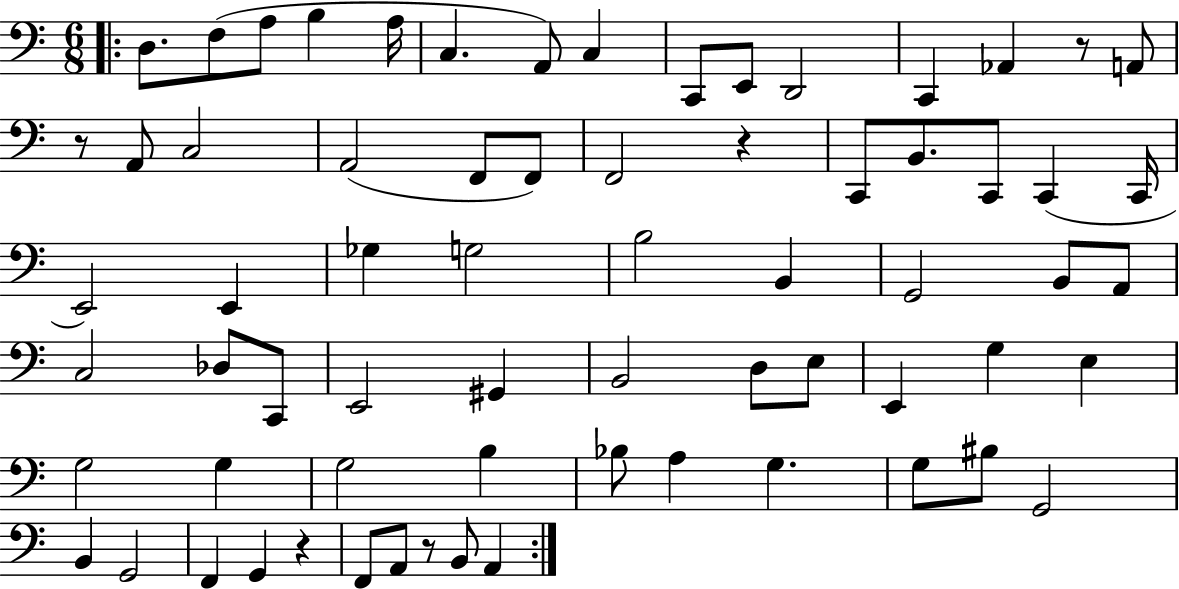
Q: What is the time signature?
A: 6/8